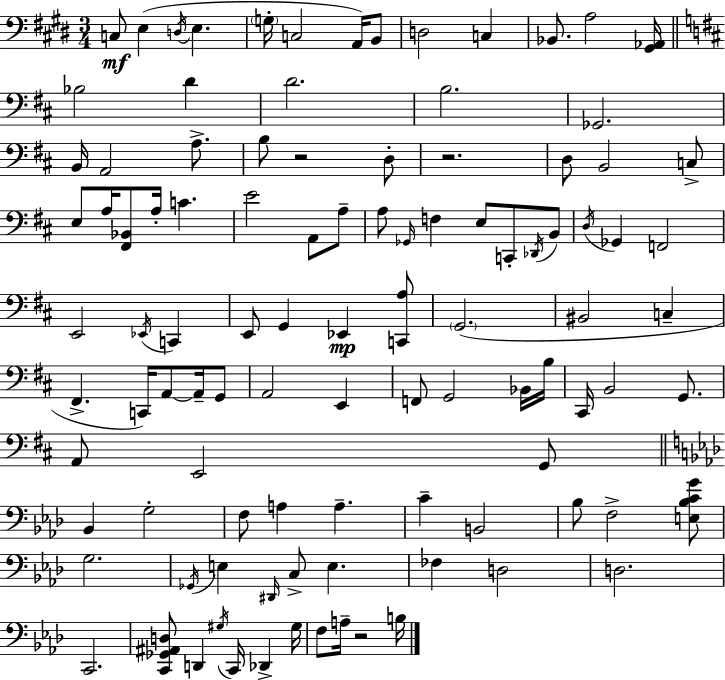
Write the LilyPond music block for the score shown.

{
  \clef bass
  \numericTimeSignature
  \time 3/4
  \key e \major
  c8\mf e4( \acciaccatura { d16 } e4. | \parenthesize g16-. c2 a,16) b,8 | d2 c4 | bes,8. a2 <gis, aes,>16 | \break \bar "||" \break \key d \major bes2 d'4 | d'2. | b2. | ges,2. | \break b,16 a,2 a8.-> | b8 r2 d8-. | r2. | d8 b,2 c8-> | \break e8 a16 <fis, bes,>8 a16-. c'4. | e'2 a,8 a8-- | a8 \grace { ges,16 } f4 e8 c,8-. \acciaccatura { des,16 } b,8 | \acciaccatura { d16 } ges,4 f,2 | \break e,2 \acciaccatura { ees,16 } c,4 | e,8 g,4 ees,4\mp <c, a>8 | \parenthesize g,2.( | bis,2 c4-- | \break fis,4.-> c,16) a,8~ a,16-- g,8 | a,2 e,4 | f,8 g,2 bes,16 b16 | cis,16 b,2 g,8. | \break a,8 e,2 g,8 | \bar "||" \break \key f \minor bes,4 g2-. | f8 a4 a4.-- | c'4-- b,2 | bes8 f2-> <e bes c' g'>8 | \break g2. | \acciaccatura { ges,16 } e4 \grace { dis,16 } c8-> e4. | fes4 d2 | d2. | \break c,2. | <c, ges, ais, d>8 d,4 \acciaccatura { gis16 } c,16 des,4-> gis16 | f8 a16-- r2 b16 | \bar "|."
}